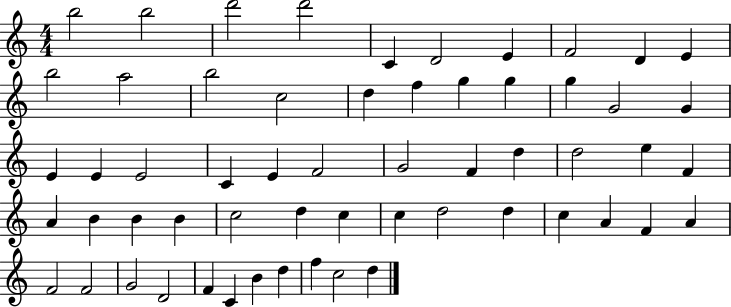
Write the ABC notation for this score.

X:1
T:
M:4/4
L:1/8
K:C
b4 b4 | d'4 d'4 | C2 D4 E2 | F4 D2 E2 |
b4 a4 | b4 c4 | d2 f2 g2 g2 | g2 G4 G2 |
E2 E2 E4 | C2 E2 F4 | G4 F2 d2 | d4 e2 F2 |
A2 B2 B2 B2 | c4 d2 c2 | c2 d4 d2 | c2 A2 F2 A2 |
F4 F4 | G4 D4 | F2 C2 B2 d2 | f2 c4 d2 |]